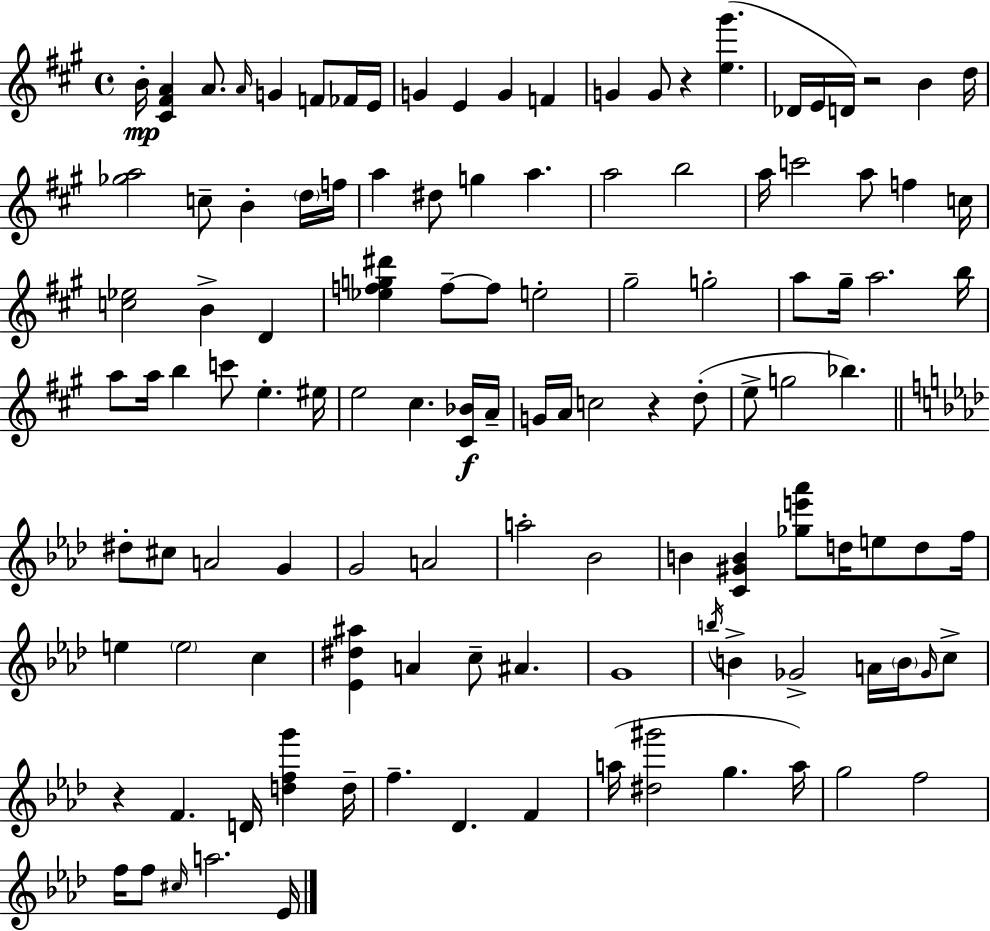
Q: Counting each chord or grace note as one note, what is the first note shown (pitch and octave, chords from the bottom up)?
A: B4